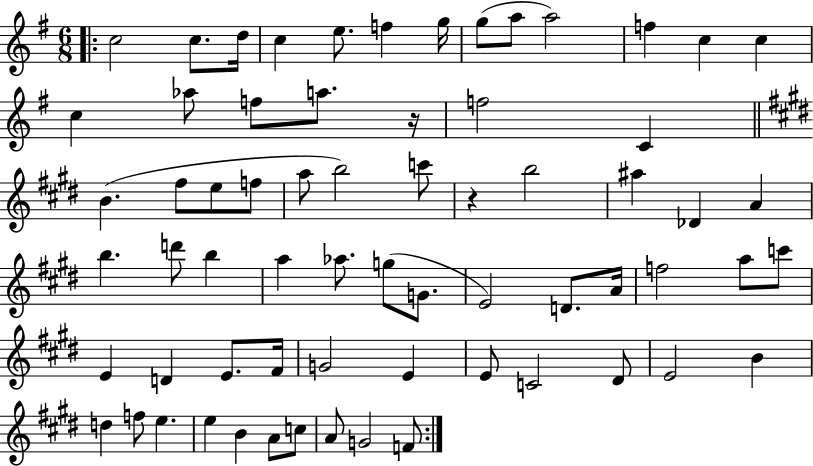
C5/h C5/e. D5/s C5/q E5/e. F5/q G5/s G5/e A5/e A5/h F5/q C5/q C5/q C5/q Ab5/e F5/e A5/e. R/s F5/h C4/q B4/q. F#5/e E5/e F5/e A5/e B5/h C6/e R/q B5/h A#5/q Db4/q A4/q B5/q. D6/e B5/q A5/q Ab5/e. G5/e G4/e. E4/h D4/e. A4/s F5/h A5/e C6/e E4/q D4/q E4/e. F#4/s G4/h E4/q E4/e C4/h D#4/e E4/h B4/q D5/q F5/e E5/q. E5/q B4/q A4/e C5/e A4/e G4/h F4/e